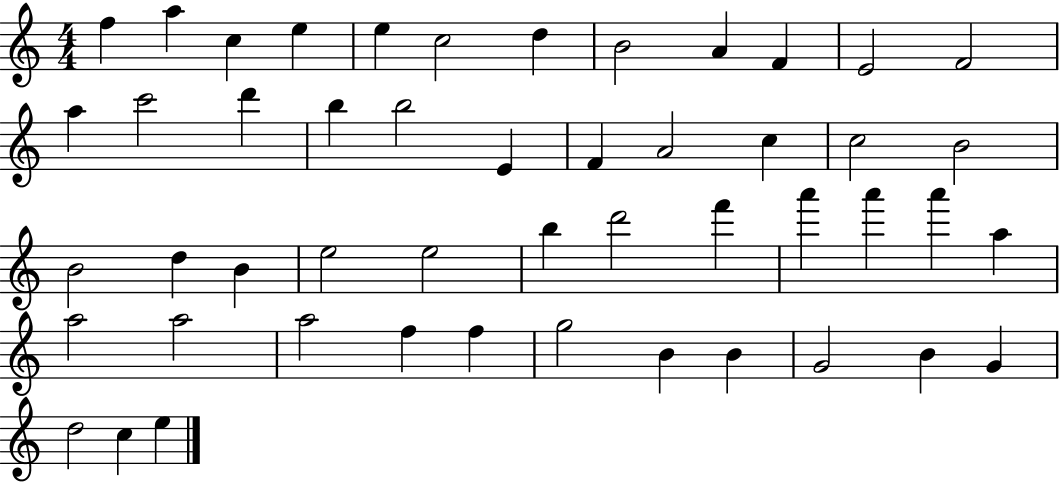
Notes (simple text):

F5/q A5/q C5/q E5/q E5/q C5/h D5/q B4/h A4/q F4/q E4/h F4/h A5/q C6/h D6/q B5/q B5/h E4/q F4/q A4/h C5/q C5/h B4/h B4/h D5/q B4/q E5/h E5/h B5/q D6/h F6/q A6/q A6/q A6/q A5/q A5/h A5/h A5/h F5/q F5/q G5/h B4/q B4/q G4/h B4/q G4/q D5/h C5/q E5/q